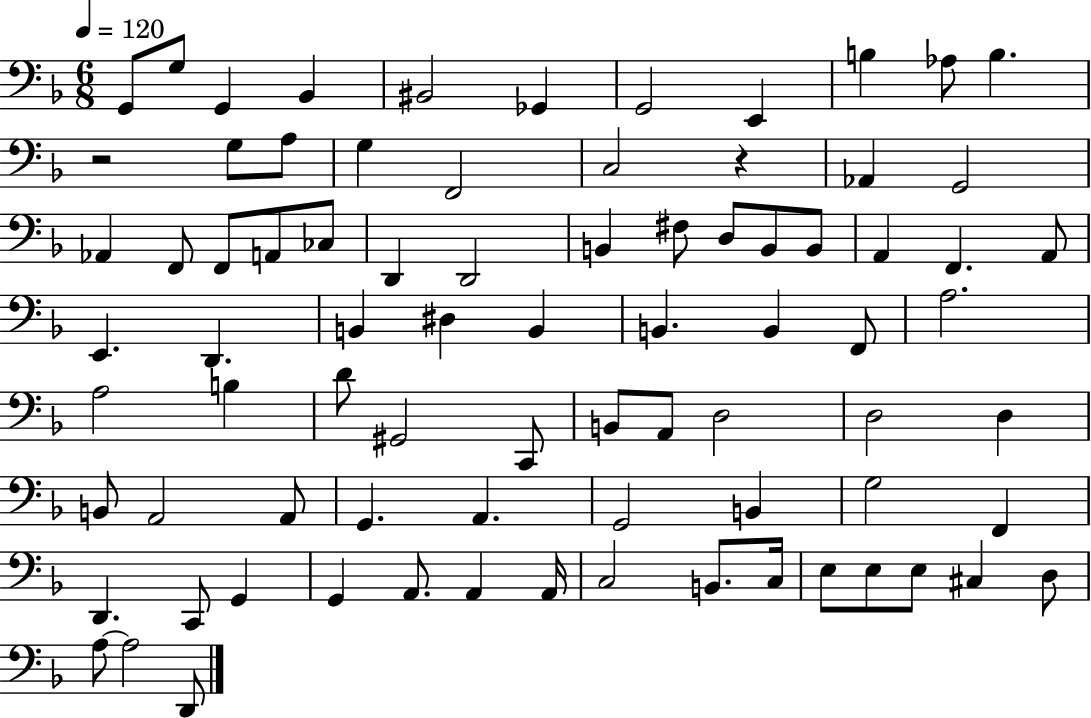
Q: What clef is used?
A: bass